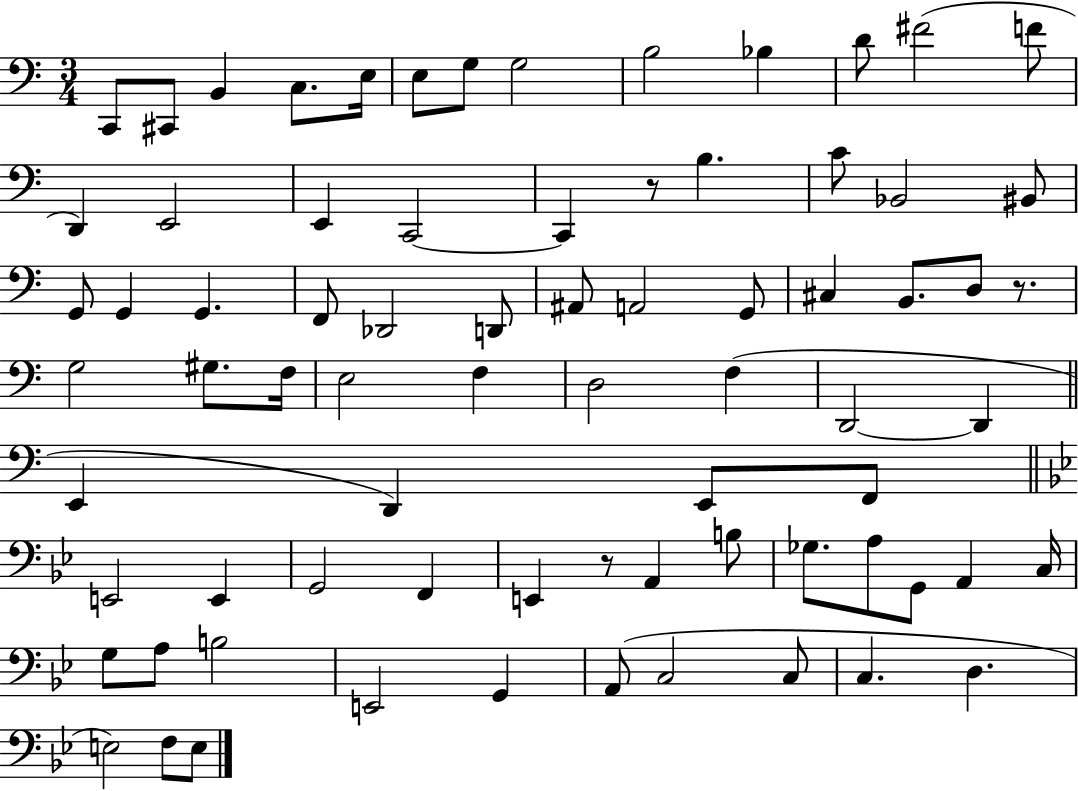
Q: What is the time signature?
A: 3/4